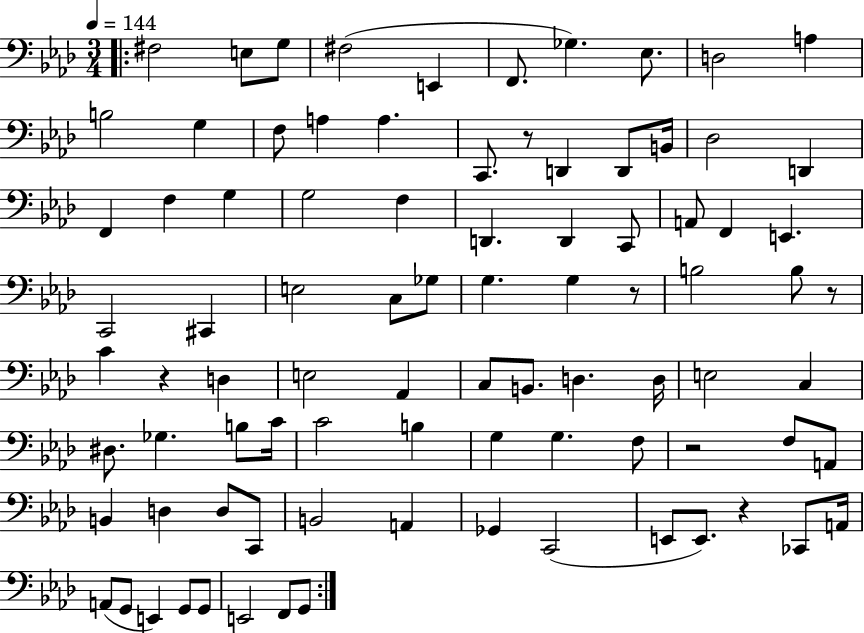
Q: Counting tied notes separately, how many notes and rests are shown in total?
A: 88